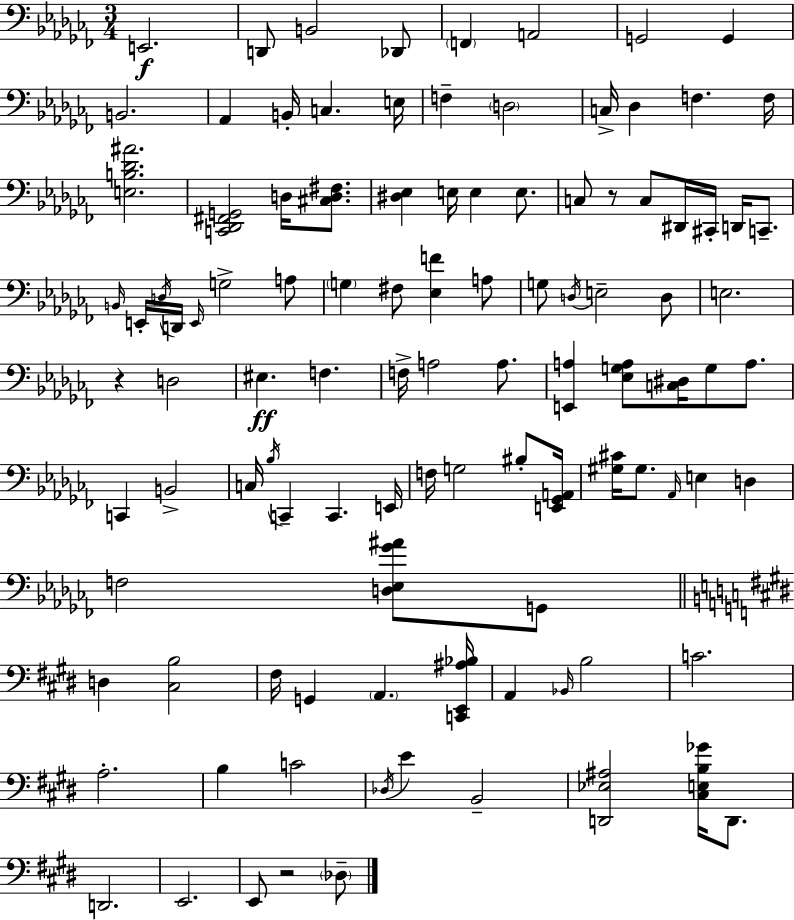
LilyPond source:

{
  \clef bass
  \numericTimeSignature
  \time 3/4
  \key aes \minor
  e,2.\f | d,8 b,2 des,8 | \parenthesize f,4 a,2 | g,2 g,4 | \break b,2. | aes,4 b,16-. c4. e16 | f4-- \parenthesize d2 | c16-> des4 f4. f16 | \break <e b des' ais'>2. | <c, des, fis, g,>2 d16 <cis d fis>8. | <dis ees>4 e16 e4 e8. | c8 r8 c8 dis,16 cis,16-. d,16 c,8.-- | \break \grace { b,16 } e,16-. \acciaccatura { d16 } d,16 \grace { e,16 } g2-> a8 | \parenthesize g4 fis8 <ees f'>4 a8 | g8 \acciaccatura { d16 } e2-- d8 | e2. | \break r4 d2 | eis4.\ff f4. | f16-> a2 a8. | <e, a>4 <ees g a>8 <c dis>16 g8 a8. | \break c,4 b,2-> | c16 \acciaccatura { bes16 } c,4-- c,4. e,16 | f16 g2 bis8-. <e, ges, a,>16 | <gis cis'>16 gis8. \grace { aes,16 } e4 d4 | \break f2 <d ees ges' ais'>8 g,8 | \bar "||" \break \key e \major d4 <cis b>2 | fis16 g,4 \parenthesize a,4. <c, e, ais bes>16 | a,4 \grace { bes,16 } b2 | c'2. | \break a2.-. | b4 c'2 | \acciaccatura { des16 } e'4 b,2-- | <d, ees ais>2 <cis e b ges'>16 d,8. | \break d,2. | e,2. | e,8 r2 \parenthesize des8-- | \bar "|."
}